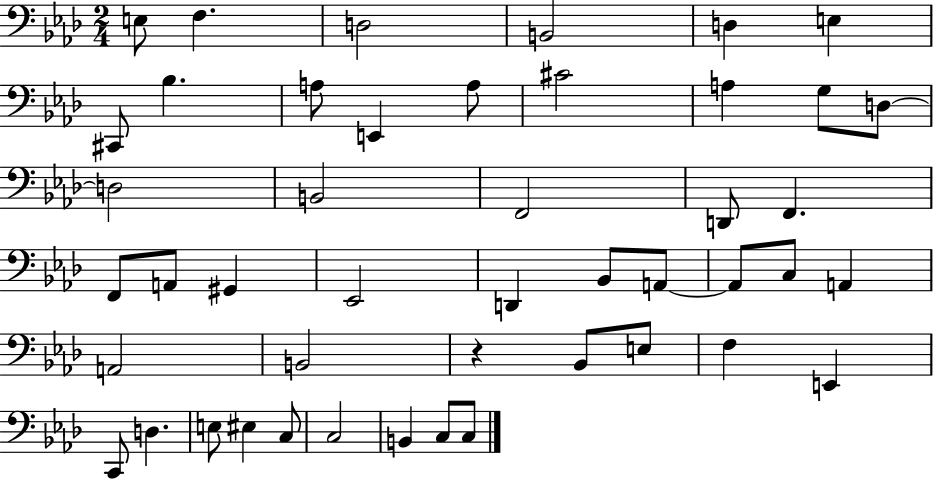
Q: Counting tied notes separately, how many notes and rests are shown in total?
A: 46